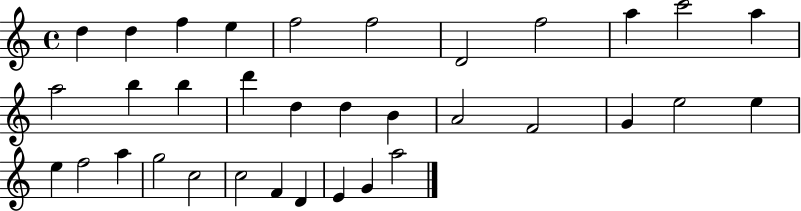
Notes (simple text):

D5/q D5/q F5/q E5/q F5/h F5/h D4/h F5/h A5/q C6/h A5/q A5/h B5/q B5/q D6/q D5/q D5/q B4/q A4/h F4/h G4/q E5/h E5/q E5/q F5/h A5/q G5/h C5/h C5/h F4/q D4/q E4/q G4/q A5/h